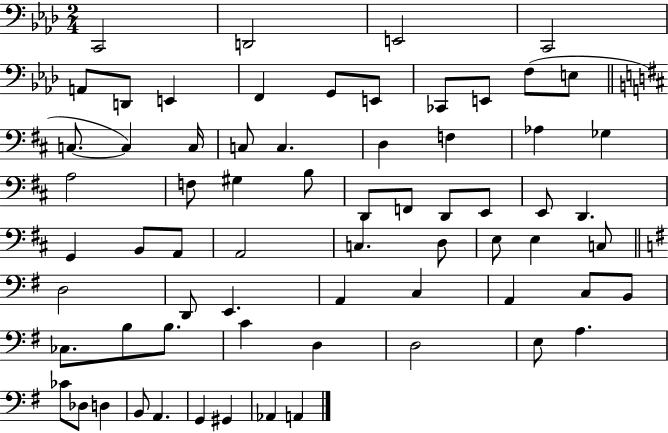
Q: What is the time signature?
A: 2/4